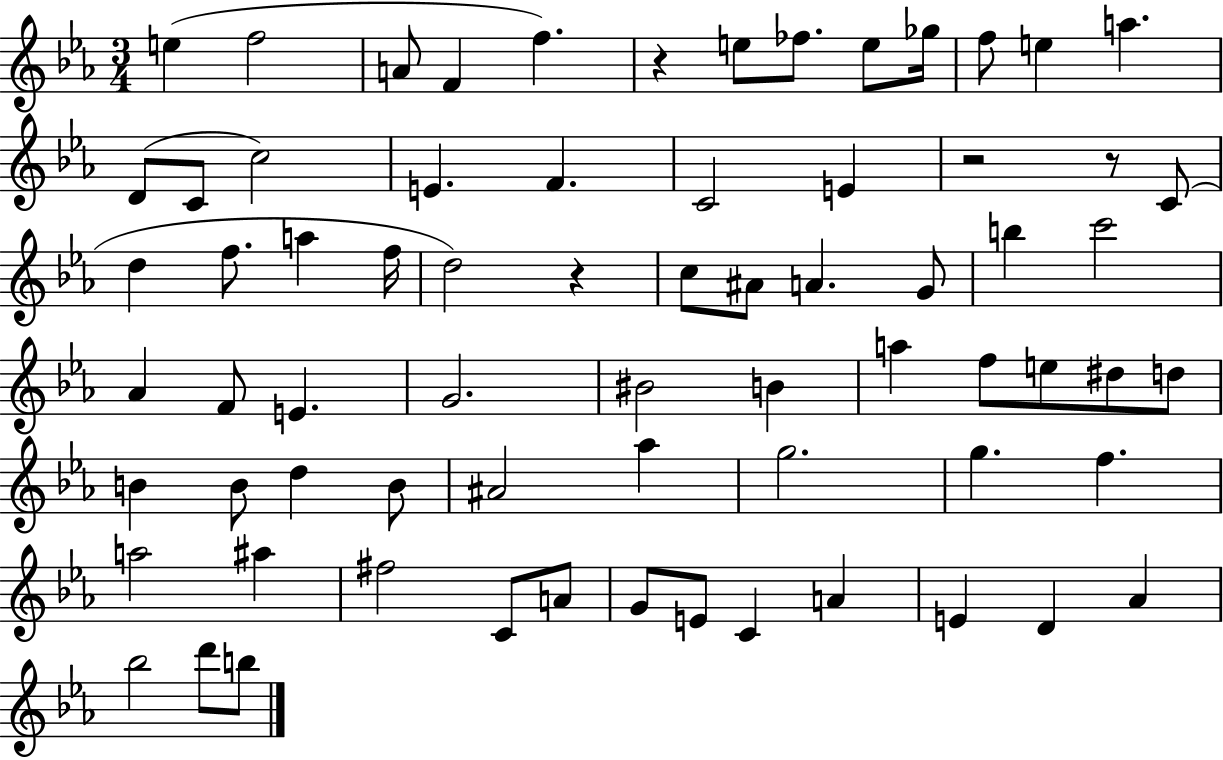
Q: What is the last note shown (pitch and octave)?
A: B5